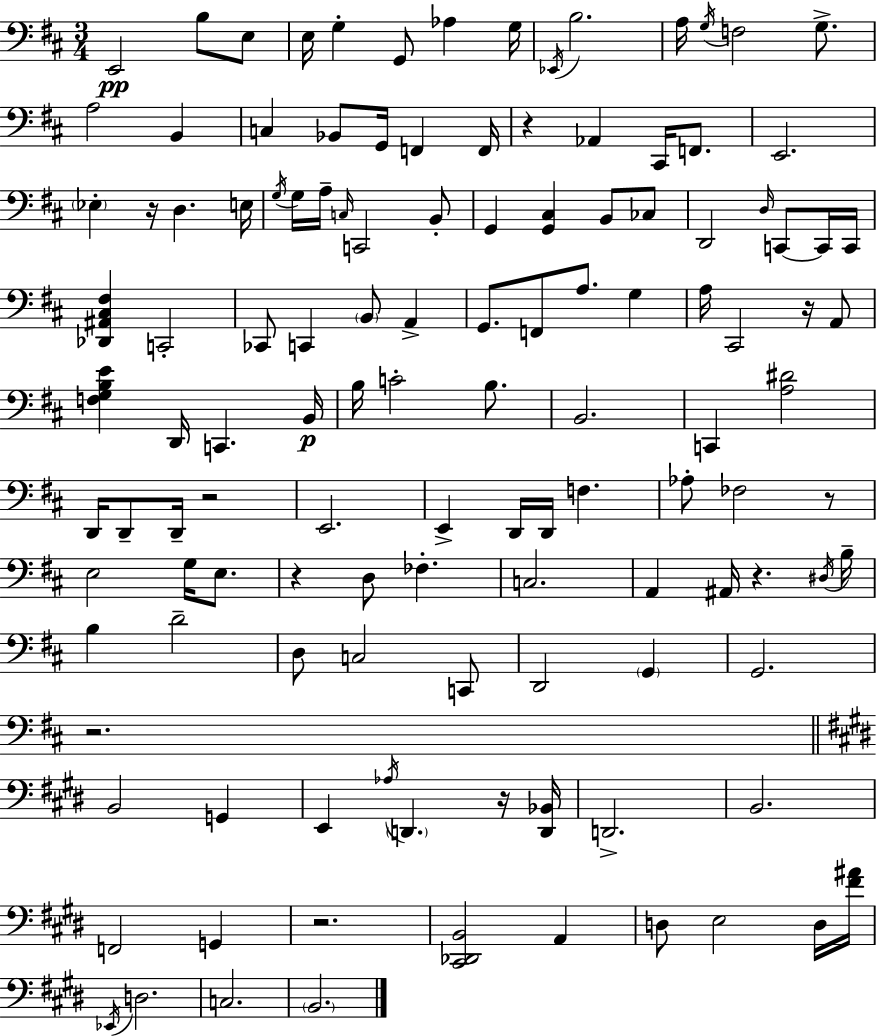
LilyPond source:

{
  \clef bass
  \numericTimeSignature
  \time 3/4
  \key d \major
  e,2\pp b8 e8 | e16 g4-. g,8 aes4 g16 | \acciaccatura { ees,16 } b2. | a16 \acciaccatura { g16 } f2 g8.-> | \break a2 b,4 | c4 bes,8 g,16 f,4 f,16 | r4 aes,4 cis,16 f,8. | e,2. | \break \parenthesize ees4-. r16 d4. e16 | \acciaccatura { g16 } g16 a16-- \grace { c16 } c,2 b,8-. | g,4 <g, cis>4 b,8 ces8 | d,2 \grace { d16 } c,8~ c,16 c,16 | \break <des, ais, cis fis>4 c,2-. | ces,8 c,4 \parenthesize b,8 a,4-> | g,8. f,8 a8. g4 | a16 cis,2 r16 a,8 | \break <f g b e'>4 d,16 c,4. b,16\p | b16 c'2-. b8. | b,2. | c,4 <a dis'>2 | \break d,16 d,8-- d,16-- r2 | e,2. | e,4-> d,16 d,16 f4. | aes8-. fes2 r8 | \break e2 g16 e8. | r4 d8 fes4.-. | c2. | a,4 ais,16 r4. \acciaccatura { dis16 } b16-- | \break b4 d'2-- | d8 c2 c,8 | d,2 \parenthesize g,4 | g,2. | \break r2. | \bar "||" \break \key e \major b,2 g,4 | e,4 \acciaccatura { aes16 } \parenthesize d,4. r16 <d, bes,>16 | d,2.-> | b,2. | \break f,2 g,4 | r2. | <cis, des, b,>2 a,4 | d8 e2 d16 <fis' ais'>16 | \break \acciaccatura { ees,16 } d2. | c2. | \parenthesize b,2. | \bar "|."
}